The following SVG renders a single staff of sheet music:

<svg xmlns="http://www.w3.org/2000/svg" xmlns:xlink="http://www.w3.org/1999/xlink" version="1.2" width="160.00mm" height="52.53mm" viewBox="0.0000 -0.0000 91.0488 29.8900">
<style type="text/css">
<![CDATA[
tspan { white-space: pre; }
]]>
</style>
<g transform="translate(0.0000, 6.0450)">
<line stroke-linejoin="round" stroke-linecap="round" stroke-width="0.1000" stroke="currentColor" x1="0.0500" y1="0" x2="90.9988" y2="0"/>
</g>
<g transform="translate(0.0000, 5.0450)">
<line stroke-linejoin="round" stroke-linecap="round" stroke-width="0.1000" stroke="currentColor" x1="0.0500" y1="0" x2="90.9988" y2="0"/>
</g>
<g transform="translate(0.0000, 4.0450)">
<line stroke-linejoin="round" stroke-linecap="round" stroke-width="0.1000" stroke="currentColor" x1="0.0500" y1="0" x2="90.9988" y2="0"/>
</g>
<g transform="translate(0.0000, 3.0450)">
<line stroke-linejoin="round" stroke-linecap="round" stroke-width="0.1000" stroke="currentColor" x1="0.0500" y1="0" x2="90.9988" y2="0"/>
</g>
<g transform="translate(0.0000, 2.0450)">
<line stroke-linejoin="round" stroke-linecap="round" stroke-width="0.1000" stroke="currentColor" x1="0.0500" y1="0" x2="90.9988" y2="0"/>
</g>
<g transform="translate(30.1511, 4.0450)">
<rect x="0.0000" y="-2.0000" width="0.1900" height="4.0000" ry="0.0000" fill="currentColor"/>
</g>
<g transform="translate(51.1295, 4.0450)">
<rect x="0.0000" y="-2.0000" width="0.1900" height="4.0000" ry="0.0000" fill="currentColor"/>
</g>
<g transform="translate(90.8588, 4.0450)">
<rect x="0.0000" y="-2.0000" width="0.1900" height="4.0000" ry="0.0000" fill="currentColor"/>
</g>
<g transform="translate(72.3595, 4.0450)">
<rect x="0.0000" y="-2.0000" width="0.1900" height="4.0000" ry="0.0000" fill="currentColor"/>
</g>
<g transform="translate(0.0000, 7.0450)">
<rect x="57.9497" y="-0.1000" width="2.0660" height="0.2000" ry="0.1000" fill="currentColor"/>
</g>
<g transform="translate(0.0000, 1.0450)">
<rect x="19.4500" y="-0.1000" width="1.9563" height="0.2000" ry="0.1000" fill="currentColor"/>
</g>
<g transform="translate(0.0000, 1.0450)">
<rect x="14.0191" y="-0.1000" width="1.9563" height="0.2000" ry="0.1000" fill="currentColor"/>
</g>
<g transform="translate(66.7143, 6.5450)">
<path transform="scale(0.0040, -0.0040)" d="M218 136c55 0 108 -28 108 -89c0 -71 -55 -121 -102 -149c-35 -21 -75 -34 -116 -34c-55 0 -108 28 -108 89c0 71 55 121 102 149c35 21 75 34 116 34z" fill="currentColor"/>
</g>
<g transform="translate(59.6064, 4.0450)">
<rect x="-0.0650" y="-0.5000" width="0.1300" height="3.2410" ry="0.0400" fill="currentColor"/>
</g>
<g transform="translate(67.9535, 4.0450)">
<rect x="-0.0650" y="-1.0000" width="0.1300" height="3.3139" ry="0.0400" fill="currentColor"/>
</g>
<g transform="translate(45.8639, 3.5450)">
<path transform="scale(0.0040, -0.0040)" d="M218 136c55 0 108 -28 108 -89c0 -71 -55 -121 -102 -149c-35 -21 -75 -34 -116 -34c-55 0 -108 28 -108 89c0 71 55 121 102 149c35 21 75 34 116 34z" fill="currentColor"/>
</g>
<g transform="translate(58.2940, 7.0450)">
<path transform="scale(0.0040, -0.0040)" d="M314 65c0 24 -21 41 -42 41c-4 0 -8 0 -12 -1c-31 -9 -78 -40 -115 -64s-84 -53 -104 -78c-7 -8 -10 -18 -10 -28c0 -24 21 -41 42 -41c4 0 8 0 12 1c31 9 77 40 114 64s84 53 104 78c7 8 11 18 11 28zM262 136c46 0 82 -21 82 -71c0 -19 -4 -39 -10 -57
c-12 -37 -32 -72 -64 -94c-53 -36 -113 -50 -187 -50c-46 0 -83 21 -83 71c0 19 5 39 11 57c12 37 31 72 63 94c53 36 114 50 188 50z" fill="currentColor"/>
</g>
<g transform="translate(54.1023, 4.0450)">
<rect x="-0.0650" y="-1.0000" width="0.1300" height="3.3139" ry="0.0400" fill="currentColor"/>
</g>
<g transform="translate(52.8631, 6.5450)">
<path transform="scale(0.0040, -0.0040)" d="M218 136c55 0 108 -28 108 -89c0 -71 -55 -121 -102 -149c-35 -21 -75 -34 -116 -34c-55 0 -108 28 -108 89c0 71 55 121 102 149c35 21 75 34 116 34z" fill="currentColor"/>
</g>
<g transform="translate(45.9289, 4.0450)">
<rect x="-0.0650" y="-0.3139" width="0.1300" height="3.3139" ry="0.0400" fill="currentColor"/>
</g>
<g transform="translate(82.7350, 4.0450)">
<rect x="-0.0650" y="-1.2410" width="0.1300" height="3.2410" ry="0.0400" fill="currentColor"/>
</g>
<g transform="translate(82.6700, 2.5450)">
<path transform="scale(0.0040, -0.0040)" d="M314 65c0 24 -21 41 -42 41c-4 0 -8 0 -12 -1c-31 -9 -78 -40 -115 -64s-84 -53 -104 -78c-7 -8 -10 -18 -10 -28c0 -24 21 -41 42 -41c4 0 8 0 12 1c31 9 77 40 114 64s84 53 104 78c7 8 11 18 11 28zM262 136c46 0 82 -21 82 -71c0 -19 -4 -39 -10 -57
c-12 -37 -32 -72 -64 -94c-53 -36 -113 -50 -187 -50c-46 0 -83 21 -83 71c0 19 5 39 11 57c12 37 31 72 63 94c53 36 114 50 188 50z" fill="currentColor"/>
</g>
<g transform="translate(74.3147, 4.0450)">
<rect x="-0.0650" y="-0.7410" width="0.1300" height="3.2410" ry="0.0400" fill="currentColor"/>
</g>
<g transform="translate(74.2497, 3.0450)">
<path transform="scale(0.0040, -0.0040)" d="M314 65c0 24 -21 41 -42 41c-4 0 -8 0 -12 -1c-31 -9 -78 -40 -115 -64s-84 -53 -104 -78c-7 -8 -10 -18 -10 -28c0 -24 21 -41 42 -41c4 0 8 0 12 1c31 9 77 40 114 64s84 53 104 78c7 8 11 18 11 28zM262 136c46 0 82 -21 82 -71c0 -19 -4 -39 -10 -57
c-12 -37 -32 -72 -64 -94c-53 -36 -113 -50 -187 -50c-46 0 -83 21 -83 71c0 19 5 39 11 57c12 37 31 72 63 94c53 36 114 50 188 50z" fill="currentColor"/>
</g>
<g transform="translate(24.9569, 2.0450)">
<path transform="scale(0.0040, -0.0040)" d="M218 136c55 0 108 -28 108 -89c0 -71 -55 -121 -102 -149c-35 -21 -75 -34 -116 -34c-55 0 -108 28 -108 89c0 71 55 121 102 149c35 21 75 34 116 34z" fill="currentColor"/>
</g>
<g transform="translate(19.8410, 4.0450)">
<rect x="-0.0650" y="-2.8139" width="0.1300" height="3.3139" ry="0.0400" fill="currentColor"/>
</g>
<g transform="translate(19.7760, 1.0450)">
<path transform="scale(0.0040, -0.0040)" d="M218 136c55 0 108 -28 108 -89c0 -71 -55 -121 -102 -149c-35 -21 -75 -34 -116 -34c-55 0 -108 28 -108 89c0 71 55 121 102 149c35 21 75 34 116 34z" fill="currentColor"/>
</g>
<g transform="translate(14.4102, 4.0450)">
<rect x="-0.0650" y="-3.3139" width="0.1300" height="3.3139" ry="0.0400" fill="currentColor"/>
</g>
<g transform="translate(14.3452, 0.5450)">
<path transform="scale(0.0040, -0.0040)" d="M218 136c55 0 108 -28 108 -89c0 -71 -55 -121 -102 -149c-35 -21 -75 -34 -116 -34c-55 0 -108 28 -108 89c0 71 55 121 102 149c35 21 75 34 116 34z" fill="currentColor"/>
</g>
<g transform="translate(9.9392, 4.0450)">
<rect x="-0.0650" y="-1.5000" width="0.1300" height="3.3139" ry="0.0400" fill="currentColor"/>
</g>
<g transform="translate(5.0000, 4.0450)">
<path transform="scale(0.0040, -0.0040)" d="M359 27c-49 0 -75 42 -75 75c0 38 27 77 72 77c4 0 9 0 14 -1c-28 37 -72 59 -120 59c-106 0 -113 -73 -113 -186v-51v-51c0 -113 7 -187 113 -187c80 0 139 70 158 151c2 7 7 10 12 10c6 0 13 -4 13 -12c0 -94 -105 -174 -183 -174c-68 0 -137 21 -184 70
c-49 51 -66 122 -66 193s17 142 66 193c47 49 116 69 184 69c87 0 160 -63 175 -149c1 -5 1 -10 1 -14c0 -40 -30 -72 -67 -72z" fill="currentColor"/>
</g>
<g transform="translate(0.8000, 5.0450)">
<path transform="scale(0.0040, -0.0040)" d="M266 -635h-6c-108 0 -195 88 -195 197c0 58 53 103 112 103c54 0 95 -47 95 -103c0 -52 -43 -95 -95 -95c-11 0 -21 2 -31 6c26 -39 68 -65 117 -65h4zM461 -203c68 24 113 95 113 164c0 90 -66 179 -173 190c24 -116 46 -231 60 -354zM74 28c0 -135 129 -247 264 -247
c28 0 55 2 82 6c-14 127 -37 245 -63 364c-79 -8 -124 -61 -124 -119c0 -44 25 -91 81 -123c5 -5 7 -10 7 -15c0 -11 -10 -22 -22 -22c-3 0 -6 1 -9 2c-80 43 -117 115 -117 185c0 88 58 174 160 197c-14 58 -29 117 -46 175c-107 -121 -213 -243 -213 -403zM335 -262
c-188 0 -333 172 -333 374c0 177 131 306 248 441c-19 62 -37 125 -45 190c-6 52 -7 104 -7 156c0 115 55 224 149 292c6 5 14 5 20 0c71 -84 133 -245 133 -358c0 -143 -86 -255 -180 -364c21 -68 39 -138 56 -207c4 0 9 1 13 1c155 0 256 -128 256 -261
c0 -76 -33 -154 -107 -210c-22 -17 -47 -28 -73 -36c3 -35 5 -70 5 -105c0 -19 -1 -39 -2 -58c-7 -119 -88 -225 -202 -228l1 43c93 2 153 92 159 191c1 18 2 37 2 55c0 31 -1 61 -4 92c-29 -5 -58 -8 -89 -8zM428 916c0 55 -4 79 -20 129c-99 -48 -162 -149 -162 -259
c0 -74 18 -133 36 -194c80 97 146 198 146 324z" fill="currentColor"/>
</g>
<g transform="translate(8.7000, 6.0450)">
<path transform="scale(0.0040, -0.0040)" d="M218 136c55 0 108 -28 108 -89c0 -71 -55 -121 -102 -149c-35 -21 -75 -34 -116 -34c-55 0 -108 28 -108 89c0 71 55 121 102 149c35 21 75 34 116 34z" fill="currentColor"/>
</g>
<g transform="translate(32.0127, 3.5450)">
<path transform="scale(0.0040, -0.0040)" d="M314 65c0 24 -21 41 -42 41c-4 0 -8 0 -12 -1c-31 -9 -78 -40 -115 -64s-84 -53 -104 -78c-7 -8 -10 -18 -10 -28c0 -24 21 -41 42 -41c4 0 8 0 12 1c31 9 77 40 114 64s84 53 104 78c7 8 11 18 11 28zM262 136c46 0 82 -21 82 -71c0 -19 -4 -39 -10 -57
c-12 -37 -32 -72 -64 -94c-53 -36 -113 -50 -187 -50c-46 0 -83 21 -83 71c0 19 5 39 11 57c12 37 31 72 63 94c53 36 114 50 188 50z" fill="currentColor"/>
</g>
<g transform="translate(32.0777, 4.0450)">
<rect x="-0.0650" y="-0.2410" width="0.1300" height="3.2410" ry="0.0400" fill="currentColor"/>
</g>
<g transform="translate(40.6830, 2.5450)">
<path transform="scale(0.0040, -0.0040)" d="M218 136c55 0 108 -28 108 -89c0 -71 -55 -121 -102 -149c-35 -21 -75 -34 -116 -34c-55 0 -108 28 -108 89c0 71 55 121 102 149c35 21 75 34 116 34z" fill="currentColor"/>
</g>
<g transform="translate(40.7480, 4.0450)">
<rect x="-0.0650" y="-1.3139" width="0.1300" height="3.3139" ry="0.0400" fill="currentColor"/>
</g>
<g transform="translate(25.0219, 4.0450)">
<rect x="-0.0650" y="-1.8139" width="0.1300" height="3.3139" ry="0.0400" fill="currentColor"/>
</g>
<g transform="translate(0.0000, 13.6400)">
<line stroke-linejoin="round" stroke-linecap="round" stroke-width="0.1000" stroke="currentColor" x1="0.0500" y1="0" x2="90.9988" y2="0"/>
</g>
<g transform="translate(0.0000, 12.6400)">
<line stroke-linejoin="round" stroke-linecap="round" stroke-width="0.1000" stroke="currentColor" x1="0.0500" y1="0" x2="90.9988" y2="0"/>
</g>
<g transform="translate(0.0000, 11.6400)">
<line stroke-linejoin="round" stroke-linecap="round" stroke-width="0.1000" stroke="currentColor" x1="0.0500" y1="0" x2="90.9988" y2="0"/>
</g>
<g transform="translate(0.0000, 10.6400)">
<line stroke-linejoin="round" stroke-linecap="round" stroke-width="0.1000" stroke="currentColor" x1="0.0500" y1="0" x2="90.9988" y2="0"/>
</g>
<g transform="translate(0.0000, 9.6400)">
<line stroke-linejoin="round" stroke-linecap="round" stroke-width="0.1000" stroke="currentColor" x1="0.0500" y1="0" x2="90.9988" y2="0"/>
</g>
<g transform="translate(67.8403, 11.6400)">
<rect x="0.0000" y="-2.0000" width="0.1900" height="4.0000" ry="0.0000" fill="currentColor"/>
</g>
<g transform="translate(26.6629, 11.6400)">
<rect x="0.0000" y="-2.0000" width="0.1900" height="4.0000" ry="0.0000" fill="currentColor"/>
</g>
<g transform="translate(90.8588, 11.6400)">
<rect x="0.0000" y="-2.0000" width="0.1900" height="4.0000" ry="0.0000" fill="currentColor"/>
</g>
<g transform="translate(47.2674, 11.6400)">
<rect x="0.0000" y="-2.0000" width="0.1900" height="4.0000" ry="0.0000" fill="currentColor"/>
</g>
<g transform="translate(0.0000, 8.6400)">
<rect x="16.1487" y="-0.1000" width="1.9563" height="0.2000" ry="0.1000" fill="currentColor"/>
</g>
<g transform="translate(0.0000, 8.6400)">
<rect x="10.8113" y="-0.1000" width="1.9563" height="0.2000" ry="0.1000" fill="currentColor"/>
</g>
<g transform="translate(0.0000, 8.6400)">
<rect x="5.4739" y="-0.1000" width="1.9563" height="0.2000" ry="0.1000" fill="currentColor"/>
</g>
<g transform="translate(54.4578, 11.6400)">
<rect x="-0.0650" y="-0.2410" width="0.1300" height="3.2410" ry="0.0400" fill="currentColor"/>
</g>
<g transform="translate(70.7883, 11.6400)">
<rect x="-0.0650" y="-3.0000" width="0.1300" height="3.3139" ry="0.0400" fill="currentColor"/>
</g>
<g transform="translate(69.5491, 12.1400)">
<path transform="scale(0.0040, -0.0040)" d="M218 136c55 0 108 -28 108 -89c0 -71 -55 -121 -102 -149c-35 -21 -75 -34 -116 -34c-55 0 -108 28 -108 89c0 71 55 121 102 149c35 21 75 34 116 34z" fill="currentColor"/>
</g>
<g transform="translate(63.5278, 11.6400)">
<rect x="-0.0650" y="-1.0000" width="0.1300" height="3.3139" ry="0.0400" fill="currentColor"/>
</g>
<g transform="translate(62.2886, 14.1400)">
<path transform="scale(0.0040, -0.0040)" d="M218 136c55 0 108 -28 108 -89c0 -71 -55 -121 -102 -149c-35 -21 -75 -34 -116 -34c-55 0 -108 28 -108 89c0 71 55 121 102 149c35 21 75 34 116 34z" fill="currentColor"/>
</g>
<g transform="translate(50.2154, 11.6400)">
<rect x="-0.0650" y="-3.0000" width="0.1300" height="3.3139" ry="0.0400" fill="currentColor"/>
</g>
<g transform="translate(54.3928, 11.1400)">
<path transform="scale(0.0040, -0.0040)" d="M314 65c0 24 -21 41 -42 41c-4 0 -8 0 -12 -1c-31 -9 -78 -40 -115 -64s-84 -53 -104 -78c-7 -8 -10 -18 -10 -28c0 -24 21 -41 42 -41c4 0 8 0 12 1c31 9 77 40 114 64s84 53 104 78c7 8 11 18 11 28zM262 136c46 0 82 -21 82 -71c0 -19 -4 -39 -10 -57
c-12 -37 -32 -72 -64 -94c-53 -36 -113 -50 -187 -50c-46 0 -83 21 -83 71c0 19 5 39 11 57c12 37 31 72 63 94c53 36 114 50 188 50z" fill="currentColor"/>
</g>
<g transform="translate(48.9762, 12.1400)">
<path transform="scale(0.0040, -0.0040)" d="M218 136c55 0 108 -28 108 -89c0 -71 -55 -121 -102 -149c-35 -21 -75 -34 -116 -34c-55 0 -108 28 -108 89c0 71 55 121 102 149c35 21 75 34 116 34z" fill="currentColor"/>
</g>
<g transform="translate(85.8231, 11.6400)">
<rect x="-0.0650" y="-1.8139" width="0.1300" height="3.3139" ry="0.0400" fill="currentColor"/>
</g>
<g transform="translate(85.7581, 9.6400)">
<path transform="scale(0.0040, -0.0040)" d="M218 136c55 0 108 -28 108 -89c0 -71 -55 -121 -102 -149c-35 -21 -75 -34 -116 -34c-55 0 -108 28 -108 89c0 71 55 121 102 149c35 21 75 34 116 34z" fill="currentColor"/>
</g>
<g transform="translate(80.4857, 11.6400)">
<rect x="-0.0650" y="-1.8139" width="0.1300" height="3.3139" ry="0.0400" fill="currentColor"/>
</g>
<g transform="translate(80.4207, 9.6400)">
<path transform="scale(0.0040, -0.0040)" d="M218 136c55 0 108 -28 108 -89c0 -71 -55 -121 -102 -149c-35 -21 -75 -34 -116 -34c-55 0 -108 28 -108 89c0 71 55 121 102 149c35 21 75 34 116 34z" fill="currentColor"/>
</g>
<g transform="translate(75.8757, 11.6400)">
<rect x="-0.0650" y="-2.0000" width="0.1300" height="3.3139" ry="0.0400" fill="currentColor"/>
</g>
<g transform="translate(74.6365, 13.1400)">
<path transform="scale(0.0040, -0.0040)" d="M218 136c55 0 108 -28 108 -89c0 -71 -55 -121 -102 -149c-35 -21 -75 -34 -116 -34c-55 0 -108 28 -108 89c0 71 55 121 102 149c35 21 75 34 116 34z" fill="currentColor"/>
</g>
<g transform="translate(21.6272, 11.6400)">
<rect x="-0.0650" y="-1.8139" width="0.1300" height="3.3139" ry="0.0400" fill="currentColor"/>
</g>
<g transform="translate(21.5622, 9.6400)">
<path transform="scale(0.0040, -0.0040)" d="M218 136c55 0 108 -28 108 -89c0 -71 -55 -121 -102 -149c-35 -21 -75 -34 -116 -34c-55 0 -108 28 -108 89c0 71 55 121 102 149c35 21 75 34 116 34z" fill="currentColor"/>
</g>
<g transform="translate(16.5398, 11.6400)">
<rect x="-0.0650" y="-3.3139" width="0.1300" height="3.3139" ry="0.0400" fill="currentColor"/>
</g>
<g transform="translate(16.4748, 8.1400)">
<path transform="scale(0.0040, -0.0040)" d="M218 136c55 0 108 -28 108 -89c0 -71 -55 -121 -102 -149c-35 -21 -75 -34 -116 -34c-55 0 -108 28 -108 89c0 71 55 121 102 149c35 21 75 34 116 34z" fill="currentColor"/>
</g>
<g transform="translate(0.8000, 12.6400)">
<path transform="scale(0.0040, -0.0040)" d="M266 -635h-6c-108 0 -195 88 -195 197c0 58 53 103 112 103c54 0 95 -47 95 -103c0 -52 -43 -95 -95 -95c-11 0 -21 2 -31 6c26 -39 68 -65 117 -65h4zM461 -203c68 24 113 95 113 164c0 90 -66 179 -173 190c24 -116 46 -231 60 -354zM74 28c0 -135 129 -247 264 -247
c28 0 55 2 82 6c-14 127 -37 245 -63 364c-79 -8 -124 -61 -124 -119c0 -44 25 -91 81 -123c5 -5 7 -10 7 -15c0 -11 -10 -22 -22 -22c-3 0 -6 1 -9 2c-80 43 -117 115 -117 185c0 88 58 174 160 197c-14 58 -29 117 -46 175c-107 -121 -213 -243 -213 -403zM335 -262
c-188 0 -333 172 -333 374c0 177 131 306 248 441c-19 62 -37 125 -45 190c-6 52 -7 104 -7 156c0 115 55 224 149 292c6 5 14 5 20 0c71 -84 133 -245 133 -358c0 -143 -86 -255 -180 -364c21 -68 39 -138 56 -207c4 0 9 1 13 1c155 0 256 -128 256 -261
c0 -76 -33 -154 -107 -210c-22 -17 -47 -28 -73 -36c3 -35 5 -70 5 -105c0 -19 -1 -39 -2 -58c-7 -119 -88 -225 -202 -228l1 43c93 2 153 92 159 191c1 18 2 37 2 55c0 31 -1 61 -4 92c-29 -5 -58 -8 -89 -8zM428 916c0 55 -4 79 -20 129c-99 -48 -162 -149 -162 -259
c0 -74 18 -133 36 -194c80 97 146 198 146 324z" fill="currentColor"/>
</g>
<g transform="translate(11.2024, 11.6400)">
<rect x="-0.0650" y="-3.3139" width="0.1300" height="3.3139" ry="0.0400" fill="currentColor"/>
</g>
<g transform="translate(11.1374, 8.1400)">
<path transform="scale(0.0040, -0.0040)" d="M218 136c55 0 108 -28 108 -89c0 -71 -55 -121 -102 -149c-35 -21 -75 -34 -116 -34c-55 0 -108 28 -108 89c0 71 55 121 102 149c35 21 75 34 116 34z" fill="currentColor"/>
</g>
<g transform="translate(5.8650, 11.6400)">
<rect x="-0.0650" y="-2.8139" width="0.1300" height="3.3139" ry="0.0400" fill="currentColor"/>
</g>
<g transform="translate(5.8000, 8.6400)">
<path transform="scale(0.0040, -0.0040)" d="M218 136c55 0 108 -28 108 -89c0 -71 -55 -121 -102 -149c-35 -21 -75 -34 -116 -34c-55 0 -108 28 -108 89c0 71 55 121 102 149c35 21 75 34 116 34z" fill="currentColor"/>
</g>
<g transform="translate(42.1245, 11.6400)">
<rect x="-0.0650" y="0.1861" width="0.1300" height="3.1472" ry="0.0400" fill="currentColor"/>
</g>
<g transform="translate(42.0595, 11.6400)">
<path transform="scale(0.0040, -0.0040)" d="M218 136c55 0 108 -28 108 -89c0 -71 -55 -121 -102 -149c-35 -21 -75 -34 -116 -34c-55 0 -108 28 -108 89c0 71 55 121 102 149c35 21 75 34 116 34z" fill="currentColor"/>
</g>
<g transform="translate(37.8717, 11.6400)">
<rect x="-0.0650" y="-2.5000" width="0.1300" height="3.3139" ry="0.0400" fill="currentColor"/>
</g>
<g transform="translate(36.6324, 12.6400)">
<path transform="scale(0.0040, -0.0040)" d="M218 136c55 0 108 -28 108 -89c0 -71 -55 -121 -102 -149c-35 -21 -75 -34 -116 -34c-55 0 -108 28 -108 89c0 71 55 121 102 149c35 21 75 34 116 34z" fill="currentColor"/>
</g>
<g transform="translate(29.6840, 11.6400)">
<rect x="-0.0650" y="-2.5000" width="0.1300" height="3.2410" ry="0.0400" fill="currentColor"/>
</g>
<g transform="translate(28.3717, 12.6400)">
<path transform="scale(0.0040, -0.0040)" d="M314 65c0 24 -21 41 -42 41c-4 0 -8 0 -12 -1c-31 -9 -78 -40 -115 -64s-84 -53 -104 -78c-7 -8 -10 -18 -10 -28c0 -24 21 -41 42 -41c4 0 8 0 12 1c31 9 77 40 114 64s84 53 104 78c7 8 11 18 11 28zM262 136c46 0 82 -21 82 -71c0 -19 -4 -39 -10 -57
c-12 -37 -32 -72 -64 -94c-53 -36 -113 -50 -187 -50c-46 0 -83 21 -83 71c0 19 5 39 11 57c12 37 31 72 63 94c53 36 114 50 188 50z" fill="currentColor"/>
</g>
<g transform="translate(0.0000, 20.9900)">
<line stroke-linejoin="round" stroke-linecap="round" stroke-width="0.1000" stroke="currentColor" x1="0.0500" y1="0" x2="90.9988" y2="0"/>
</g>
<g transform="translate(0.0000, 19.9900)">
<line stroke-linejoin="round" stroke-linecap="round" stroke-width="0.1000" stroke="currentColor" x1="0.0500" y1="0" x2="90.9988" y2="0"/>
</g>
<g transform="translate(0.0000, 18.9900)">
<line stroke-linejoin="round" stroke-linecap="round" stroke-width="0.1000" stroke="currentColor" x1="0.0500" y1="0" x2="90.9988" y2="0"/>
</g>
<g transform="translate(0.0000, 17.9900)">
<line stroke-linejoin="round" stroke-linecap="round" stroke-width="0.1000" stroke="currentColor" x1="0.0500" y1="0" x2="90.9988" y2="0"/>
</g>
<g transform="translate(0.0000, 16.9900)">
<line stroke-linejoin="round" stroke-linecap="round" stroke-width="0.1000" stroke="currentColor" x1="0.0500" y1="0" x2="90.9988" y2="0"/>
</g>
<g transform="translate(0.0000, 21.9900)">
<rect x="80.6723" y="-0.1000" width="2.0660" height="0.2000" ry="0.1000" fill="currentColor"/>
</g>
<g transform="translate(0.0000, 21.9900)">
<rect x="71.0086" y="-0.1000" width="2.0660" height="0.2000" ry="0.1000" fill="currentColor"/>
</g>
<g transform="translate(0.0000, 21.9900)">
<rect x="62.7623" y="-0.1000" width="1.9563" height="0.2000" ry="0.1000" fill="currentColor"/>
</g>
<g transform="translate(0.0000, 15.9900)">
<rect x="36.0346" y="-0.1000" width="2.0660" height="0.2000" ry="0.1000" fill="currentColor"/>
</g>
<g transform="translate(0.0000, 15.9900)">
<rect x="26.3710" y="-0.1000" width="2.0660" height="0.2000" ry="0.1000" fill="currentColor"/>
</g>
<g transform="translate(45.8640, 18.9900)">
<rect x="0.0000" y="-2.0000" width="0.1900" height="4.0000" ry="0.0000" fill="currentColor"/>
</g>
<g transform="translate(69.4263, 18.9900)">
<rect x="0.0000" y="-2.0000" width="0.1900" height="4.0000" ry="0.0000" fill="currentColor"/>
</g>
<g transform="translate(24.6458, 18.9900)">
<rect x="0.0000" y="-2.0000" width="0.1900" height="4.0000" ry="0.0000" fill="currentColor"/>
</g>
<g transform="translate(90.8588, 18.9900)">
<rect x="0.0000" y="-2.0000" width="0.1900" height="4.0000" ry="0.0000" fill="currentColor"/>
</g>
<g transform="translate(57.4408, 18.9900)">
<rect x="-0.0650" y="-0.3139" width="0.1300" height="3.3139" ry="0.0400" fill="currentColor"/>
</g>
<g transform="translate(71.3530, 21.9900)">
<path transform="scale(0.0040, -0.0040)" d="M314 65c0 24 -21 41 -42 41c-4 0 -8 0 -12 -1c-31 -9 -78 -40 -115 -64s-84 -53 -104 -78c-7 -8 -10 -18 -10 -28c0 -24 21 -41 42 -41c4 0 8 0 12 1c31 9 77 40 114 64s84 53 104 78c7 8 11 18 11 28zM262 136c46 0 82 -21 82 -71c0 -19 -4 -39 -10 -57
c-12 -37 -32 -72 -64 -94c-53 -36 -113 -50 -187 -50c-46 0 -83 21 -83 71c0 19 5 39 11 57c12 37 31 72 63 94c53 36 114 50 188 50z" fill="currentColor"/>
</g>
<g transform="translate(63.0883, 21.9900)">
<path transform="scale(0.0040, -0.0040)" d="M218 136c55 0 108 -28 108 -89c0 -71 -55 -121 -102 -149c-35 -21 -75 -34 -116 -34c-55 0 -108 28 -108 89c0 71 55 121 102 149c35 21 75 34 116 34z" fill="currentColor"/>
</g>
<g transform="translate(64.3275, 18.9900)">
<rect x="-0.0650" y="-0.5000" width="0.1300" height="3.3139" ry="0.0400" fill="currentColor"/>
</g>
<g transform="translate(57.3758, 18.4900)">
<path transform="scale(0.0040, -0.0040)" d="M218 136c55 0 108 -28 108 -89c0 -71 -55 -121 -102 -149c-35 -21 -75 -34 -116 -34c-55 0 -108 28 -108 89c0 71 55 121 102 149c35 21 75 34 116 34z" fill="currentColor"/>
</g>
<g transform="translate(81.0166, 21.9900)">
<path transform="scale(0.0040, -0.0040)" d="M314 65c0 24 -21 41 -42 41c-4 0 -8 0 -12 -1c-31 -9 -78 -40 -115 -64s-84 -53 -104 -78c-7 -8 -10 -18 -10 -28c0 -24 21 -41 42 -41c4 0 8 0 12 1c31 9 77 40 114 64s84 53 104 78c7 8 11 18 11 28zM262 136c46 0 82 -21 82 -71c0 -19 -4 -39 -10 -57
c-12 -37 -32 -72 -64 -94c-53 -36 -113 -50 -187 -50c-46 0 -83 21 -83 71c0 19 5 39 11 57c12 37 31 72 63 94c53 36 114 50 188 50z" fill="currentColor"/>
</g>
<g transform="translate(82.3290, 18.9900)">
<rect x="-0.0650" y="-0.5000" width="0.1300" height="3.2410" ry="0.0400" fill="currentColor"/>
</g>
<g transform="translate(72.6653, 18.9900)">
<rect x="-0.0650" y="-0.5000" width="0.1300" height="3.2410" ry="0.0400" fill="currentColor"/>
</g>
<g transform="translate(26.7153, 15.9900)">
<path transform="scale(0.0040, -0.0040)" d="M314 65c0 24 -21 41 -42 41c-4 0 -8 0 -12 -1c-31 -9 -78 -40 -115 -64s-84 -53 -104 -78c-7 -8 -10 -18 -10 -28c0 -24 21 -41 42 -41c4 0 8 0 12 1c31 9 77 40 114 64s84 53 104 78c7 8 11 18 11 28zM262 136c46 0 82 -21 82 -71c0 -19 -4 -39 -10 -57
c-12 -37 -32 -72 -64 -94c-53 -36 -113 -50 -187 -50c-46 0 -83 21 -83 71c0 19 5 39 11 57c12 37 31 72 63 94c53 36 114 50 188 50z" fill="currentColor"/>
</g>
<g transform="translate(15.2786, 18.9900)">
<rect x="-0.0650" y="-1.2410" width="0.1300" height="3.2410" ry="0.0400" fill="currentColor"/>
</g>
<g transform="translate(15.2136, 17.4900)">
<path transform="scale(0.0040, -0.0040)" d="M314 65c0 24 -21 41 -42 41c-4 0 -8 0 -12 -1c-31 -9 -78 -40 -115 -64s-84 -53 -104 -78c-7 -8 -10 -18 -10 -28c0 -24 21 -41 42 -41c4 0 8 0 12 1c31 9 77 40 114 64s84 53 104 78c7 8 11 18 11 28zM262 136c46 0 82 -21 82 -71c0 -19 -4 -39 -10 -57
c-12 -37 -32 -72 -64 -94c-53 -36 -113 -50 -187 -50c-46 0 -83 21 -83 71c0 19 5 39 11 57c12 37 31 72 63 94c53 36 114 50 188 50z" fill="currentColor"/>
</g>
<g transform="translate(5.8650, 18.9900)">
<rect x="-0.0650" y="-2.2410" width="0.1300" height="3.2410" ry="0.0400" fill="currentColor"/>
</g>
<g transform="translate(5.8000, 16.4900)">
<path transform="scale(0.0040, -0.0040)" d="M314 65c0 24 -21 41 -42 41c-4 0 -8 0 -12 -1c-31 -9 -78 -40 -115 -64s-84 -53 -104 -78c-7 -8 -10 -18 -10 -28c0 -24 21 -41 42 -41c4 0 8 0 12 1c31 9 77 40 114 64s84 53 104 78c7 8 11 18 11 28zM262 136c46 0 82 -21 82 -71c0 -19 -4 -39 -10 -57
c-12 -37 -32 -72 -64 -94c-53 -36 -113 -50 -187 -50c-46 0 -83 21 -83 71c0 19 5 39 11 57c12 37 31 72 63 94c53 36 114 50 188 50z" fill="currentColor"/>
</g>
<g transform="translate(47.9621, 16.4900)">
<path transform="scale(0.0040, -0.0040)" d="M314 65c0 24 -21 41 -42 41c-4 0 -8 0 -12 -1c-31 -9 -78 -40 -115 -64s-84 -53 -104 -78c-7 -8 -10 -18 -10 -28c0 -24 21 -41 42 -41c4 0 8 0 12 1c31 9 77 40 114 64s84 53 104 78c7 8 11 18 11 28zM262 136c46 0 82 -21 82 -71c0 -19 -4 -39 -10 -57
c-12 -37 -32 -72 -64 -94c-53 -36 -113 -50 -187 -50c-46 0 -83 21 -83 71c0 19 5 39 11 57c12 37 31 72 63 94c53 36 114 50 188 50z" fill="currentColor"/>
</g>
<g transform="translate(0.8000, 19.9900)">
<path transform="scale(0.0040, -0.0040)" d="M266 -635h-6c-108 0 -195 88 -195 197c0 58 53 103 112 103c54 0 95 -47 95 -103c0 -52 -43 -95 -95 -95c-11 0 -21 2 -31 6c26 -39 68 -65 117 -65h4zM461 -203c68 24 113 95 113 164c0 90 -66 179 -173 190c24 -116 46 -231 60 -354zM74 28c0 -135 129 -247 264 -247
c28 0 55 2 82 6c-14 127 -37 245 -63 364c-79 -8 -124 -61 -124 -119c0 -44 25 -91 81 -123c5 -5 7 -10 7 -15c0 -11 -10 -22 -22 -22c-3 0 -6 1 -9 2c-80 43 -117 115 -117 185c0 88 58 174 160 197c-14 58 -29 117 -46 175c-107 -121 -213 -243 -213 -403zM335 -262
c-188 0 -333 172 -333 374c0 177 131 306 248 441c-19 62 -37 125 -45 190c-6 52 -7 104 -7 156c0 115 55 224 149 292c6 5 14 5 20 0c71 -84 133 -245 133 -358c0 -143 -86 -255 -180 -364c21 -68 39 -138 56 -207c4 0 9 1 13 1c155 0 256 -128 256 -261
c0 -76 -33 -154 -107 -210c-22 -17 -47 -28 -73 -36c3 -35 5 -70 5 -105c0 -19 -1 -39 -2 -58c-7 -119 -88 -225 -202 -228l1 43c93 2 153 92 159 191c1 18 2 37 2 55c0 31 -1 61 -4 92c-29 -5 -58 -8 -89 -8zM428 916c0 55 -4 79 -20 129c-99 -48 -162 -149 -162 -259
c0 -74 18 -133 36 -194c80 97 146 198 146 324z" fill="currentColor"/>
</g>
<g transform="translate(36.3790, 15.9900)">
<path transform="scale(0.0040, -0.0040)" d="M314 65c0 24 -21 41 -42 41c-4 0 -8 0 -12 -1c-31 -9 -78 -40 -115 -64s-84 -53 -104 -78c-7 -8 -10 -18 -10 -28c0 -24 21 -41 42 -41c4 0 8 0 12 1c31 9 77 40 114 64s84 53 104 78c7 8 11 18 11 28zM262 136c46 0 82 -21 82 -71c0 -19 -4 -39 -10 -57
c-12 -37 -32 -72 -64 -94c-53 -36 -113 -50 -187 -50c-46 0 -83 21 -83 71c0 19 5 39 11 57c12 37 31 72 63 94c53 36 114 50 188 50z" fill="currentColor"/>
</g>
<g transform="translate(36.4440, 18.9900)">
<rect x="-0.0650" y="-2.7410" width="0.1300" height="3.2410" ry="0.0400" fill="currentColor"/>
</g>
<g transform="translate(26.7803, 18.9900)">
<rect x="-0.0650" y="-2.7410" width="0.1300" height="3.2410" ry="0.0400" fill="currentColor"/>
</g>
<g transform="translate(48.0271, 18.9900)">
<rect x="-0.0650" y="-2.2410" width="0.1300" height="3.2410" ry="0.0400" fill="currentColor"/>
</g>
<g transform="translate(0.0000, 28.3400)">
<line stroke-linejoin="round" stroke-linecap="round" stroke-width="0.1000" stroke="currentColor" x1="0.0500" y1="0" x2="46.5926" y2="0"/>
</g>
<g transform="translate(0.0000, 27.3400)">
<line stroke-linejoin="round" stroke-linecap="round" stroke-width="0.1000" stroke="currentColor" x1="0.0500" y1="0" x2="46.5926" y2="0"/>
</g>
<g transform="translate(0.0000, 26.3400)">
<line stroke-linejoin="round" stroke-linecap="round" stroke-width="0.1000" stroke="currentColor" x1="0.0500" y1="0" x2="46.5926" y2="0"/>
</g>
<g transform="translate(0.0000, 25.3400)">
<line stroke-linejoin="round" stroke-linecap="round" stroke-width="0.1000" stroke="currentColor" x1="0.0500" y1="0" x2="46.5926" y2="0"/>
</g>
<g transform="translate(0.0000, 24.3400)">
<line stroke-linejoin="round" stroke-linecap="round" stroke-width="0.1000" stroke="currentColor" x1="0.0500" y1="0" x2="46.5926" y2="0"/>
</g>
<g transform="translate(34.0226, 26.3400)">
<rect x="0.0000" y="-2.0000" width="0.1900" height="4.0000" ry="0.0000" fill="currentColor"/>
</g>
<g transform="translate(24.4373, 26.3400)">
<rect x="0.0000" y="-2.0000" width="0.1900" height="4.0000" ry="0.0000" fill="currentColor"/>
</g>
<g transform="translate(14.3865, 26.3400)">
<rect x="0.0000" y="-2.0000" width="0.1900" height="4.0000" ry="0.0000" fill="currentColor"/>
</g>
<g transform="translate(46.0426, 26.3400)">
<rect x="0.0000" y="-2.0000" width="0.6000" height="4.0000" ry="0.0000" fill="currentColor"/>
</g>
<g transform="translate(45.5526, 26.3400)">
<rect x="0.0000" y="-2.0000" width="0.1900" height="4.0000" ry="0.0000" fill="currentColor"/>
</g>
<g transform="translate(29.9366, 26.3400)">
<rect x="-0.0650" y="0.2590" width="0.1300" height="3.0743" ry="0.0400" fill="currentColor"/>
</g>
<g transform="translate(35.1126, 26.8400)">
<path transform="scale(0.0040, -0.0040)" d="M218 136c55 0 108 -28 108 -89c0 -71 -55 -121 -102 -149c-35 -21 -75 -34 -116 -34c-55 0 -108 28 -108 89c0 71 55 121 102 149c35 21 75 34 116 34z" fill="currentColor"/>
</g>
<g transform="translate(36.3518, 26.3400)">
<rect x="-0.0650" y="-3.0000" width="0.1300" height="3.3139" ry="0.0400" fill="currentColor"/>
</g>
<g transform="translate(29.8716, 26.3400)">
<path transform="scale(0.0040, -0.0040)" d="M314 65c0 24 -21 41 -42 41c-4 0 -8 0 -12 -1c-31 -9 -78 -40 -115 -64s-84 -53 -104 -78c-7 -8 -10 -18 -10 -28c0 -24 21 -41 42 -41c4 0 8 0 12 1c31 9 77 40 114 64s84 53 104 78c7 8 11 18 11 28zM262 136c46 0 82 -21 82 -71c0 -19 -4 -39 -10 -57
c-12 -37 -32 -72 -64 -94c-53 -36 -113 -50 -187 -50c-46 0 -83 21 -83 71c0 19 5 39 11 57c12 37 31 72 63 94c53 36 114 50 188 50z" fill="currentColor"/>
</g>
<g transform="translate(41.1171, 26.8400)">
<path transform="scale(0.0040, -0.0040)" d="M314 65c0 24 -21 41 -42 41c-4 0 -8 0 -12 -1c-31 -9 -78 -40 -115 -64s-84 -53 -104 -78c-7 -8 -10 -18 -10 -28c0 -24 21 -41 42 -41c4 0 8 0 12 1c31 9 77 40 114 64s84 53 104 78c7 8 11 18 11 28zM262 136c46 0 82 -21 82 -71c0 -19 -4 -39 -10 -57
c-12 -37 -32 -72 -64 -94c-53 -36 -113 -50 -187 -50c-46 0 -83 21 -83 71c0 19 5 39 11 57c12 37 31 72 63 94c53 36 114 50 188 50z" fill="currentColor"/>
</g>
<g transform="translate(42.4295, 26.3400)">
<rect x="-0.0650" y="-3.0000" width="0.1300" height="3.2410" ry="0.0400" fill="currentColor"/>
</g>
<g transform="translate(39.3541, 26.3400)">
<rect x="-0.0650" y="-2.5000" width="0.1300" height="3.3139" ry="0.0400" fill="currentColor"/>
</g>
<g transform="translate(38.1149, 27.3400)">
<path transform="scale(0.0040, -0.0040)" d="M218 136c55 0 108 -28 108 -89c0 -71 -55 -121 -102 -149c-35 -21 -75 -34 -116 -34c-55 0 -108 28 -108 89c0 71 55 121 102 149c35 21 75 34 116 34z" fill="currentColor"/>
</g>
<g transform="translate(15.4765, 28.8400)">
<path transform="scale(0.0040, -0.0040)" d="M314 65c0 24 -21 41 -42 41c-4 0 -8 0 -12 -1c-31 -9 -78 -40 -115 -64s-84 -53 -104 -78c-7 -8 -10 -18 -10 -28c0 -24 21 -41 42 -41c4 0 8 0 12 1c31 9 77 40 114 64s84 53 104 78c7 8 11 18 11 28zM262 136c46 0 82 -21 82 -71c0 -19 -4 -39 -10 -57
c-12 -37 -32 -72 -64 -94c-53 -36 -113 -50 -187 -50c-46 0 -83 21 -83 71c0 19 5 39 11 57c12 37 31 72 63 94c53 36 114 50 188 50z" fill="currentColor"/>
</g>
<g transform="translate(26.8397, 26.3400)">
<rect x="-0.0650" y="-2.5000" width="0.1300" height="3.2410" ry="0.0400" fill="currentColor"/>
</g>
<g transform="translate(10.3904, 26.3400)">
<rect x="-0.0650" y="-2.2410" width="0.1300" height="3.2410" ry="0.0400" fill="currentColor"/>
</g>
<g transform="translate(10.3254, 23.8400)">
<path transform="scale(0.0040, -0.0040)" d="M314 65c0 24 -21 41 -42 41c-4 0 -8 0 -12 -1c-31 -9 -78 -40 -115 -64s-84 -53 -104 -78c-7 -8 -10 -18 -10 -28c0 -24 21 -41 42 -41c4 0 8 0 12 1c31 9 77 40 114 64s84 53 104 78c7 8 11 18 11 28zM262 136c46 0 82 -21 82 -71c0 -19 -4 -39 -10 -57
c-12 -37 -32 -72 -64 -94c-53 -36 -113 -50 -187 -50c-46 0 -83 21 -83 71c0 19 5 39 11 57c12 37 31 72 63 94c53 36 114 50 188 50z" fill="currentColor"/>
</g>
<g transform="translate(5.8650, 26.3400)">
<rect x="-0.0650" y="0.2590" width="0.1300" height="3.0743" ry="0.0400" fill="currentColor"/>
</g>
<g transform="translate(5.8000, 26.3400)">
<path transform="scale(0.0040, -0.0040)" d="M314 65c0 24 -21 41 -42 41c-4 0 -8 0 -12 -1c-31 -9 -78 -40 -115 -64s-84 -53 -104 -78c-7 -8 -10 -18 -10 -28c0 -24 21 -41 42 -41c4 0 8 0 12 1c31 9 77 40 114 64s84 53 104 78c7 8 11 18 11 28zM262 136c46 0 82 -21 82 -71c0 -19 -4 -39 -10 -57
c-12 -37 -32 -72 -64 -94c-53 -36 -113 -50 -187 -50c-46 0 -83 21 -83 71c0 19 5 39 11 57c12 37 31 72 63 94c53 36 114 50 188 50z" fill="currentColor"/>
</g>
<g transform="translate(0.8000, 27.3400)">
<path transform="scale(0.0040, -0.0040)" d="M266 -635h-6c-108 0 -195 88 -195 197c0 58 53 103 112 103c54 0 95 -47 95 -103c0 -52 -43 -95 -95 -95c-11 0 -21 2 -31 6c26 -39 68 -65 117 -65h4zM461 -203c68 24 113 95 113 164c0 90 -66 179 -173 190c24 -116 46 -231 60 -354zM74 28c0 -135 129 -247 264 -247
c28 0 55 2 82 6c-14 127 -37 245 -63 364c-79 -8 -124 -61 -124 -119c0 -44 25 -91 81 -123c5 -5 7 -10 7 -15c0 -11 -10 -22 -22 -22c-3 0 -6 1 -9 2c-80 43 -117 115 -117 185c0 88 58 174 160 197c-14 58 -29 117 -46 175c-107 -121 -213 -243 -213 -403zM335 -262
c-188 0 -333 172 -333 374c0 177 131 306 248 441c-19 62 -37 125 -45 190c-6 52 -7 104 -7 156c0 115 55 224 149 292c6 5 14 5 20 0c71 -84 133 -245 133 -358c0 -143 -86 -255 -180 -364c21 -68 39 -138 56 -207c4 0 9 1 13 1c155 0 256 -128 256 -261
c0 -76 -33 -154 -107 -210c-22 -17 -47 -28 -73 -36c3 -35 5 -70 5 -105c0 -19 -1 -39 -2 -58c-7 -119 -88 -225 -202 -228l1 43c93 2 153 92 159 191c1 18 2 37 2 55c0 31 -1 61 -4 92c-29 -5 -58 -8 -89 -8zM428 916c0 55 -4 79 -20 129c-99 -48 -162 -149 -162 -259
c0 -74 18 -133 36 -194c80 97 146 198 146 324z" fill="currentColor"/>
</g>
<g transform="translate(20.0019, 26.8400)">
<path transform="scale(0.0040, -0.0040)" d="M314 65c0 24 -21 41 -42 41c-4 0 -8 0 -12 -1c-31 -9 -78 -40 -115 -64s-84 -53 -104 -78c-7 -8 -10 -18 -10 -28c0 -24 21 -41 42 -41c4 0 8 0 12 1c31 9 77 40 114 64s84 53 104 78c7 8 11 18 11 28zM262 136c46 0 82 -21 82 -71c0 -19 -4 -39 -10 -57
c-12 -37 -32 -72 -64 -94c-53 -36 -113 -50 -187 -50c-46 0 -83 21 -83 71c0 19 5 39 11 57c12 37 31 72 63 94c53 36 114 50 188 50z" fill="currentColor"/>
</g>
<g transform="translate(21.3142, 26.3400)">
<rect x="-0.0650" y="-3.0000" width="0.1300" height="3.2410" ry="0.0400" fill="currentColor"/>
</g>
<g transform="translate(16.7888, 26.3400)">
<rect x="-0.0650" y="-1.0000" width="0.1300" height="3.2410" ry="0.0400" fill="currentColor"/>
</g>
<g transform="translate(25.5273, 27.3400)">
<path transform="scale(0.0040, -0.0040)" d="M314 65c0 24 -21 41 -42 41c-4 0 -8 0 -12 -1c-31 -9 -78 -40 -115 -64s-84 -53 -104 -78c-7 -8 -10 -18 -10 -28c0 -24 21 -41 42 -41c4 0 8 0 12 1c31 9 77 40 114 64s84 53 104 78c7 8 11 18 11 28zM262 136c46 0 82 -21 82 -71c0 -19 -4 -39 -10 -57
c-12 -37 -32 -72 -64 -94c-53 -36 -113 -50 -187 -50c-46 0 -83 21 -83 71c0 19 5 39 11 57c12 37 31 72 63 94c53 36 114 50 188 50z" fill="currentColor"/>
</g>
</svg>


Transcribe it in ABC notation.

X:1
T:
M:C
L:1/8
K:C
E2 b2 a2 f2 | c4 e2 c2 | D2 C4 D2 | d4 e4 |
a2 b2 b2 f2 | G4 G2 B2 | A2 c4 D2 | A2 F2 f2 f2 |
g4 e4 | a4 a4 | g4 c2 C2 | C4 C4 |
B4 g4 | D4 A4 | G4 B4 | A2 G2 A4 |]